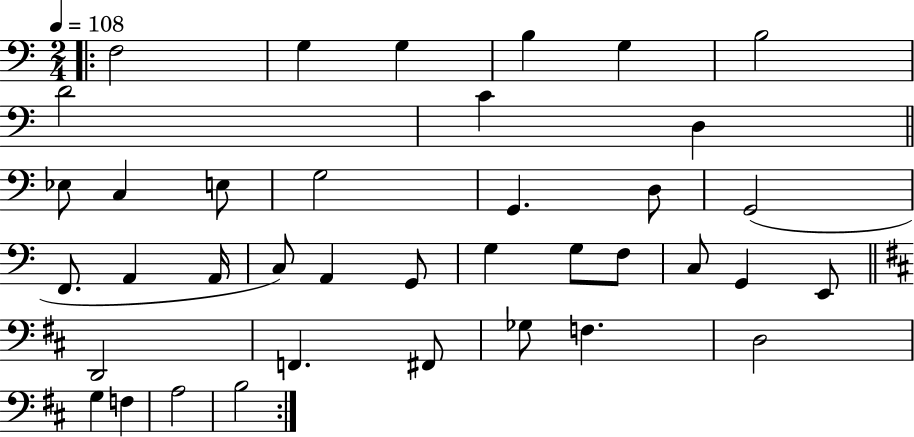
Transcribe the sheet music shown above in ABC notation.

X:1
T:
M:2/4
L:1/8
Q:1/4=108
K:C clef=bass
|: F,4 | G,2 G,2 | B,2 G,2 | B,4 |
D4 | C2 D,2 ||
K:C clef=bass
_E, C,2 =E, | G,4 | G,,3 D, | (G,,4 |
F,,3/2 A,,2 A,,/2 | C,) A,,2 G,, | G,2 G, F, | C, G,,2 E,, ||
K:D clef=bass
D,,4 | =F,,3 ^F,, | _G, =F,3 | D,4 |
G,2 =F,2 | A,4 | B,4 :|